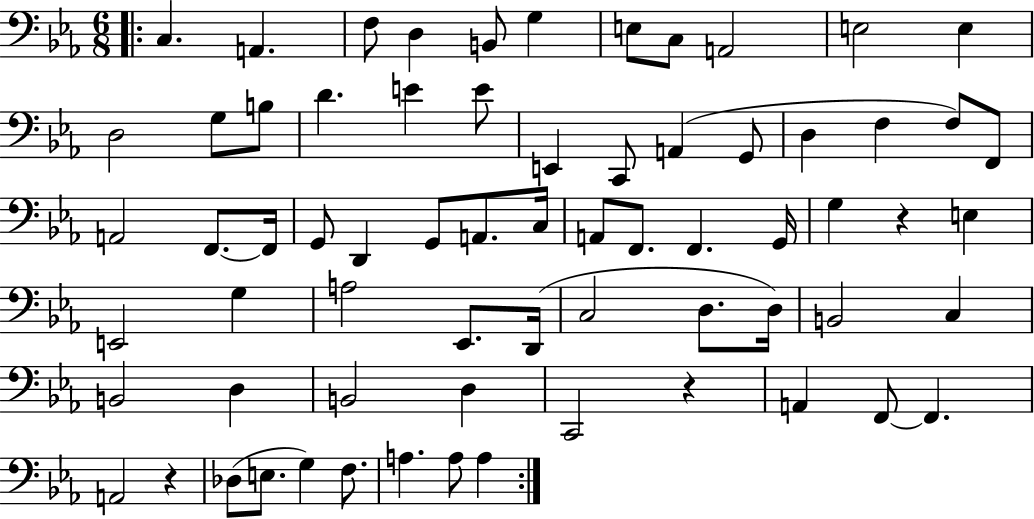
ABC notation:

X:1
T:
M:6/8
L:1/8
K:Eb clef=bass
|: C,3 =A,,3 | F, D,2 =B,, G,2 | =E, C, =A,,4 | =E,4 =E,2 |
D,4 G, =B, | D3 =E2 =E | =E,,2 C,, (=A,,2 G,, | D,2 F,2 F,) F,, |
=A,,4 F,,3/2- F,,/2 | G,, D,,2 G,, =A,,3/2 C,/2 | =A,, F,,3/2 F,,3 G,,/2 | G,2 z2 =E,2 |
=E,,4 G,2 | =A,4 E,,3/2 (D,,/2 | C,4 D,3/2 D,/2) | =B,,4 C,2 |
=B,,4 D,2 | =B,,4 D,2 | C,,4 z2 | =A,,2 F,,- F,,3 |
=A,,4 z2 | (_D, =E,3/2 G,2) F,3/2 | =A,3 =A, =A,2 :|